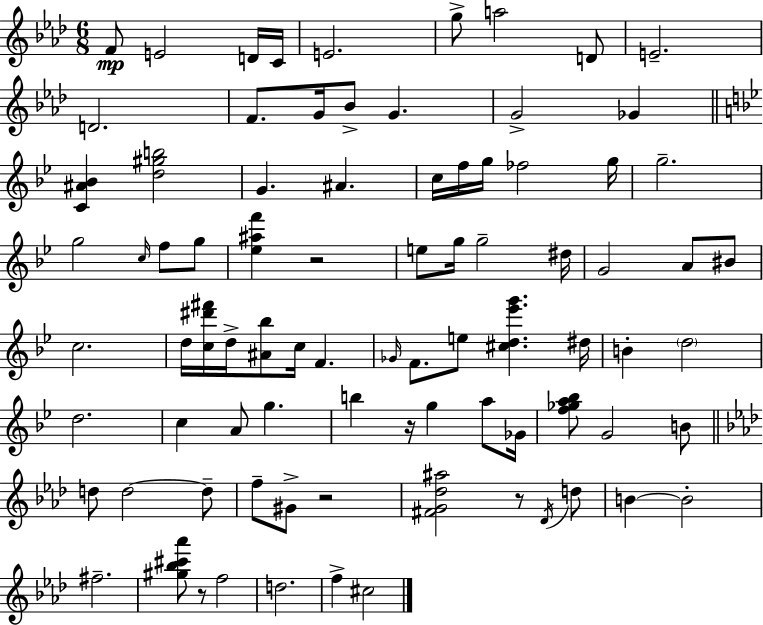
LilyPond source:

{
  \clef treble
  \numericTimeSignature
  \time 6/8
  \key f \minor
  f'8\mp e'2 d'16 c'16 | e'2. | g''8-> a''2 d'8 | e'2.-- | \break d'2. | f'8. g'16 bes'8-> g'4. | g'2-> ges'4 | \bar "||" \break \key bes \major <c' ais' bes'>4 <d'' gis'' b''>2 | g'4. ais'4. | c''16 f''16 g''16 fes''2 g''16 | g''2.-- | \break g''2 \grace { c''16 } f''8 g''8 | <ees'' ais'' f'''>4 r2 | e''8 g''16 g''2-- dis''16 | g'2 a'8 bis'8 | \break c''2. | d''16 <c'' dis''' fis'''>16 d''16-> <ais' bes''>8 c''16 f'4. | \grace { ges'16 } f'8. e''8 <cis'' d'' ees''' g'''>4. dis''16 | b'4-. \parenthesize d''2 | \break d''2. | c''4 a'8 g''4. | b''4 r16 g''4 a''8 ges'16 | <f'' ges'' a'' bes''>8 g'2 b'8 | \break \bar "||" \break \key aes \major d''8 d''2~ d''8-- | f''8-- gis'8-> r2 | <fis' g' des'' ais''>2 r8 \acciaccatura { des'16 } d''8 | b'4~ b'2-. | \break fis''2.-- | <gis'' bes'' cis''' aes'''>8 r8 f''2 | d''2. | f''4-> cis''2 | \break \bar "|."
}